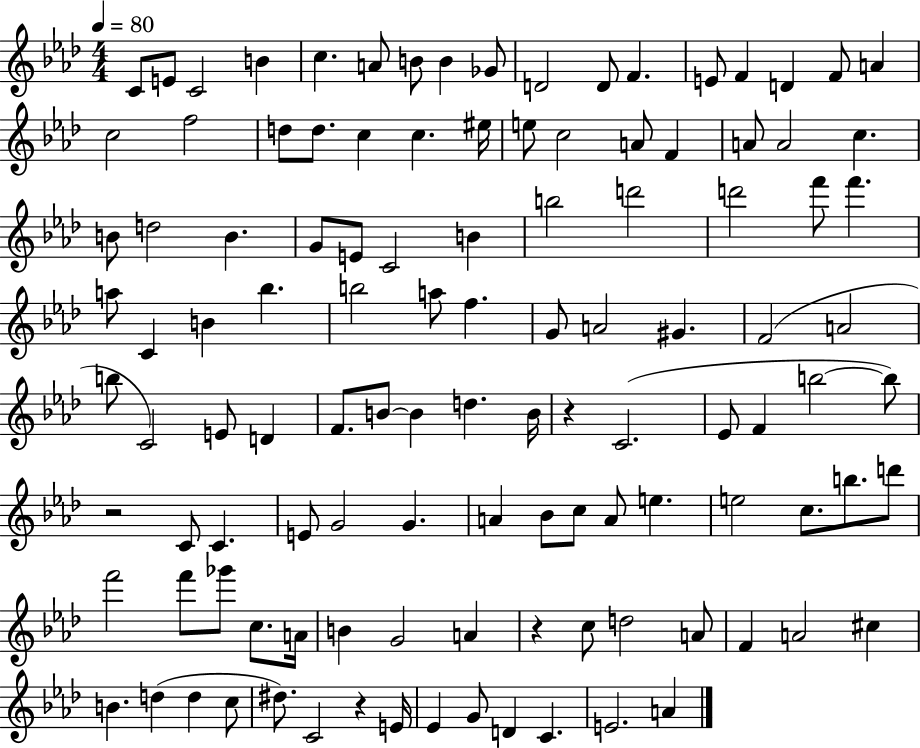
C4/e E4/e C4/h B4/q C5/q. A4/e B4/e B4/q Gb4/e D4/h D4/e F4/q. E4/e F4/q D4/q F4/e A4/q C5/h F5/h D5/e D5/e. C5/q C5/q. E#5/s E5/e C5/h A4/e F4/q A4/e A4/h C5/q. B4/e D5/h B4/q. G4/e E4/e C4/h B4/q B5/h D6/h D6/h F6/e F6/q. A5/e C4/q B4/q Bb5/q. B5/h A5/e F5/q. G4/e A4/h G#4/q. F4/h A4/h B5/e C4/h E4/e D4/q F4/e. B4/e B4/q D5/q. B4/s R/q C4/h. Eb4/e F4/q B5/h B5/e R/h C4/e C4/q. E4/e G4/h G4/q. A4/q Bb4/e C5/e A4/e E5/q. E5/h C5/e. B5/e. D6/e F6/h F6/e Gb6/e C5/e. A4/s B4/q G4/h A4/q R/q C5/e D5/h A4/e F4/q A4/h C#5/q B4/q. D5/q D5/q C5/e D#5/e. C4/h R/q E4/s Eb4/q G4/e D4/q C4/q. E4/h. A4/q